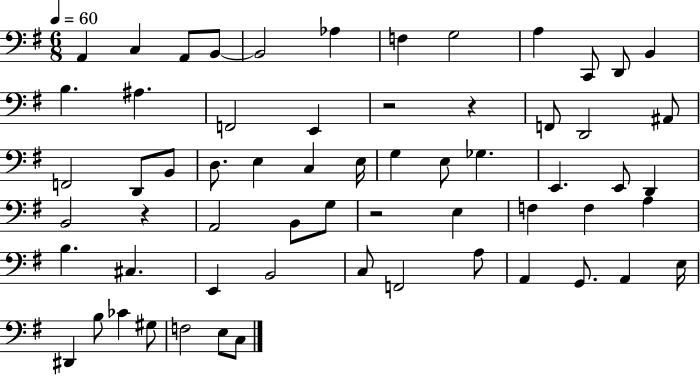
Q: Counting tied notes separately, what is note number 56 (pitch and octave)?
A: F3